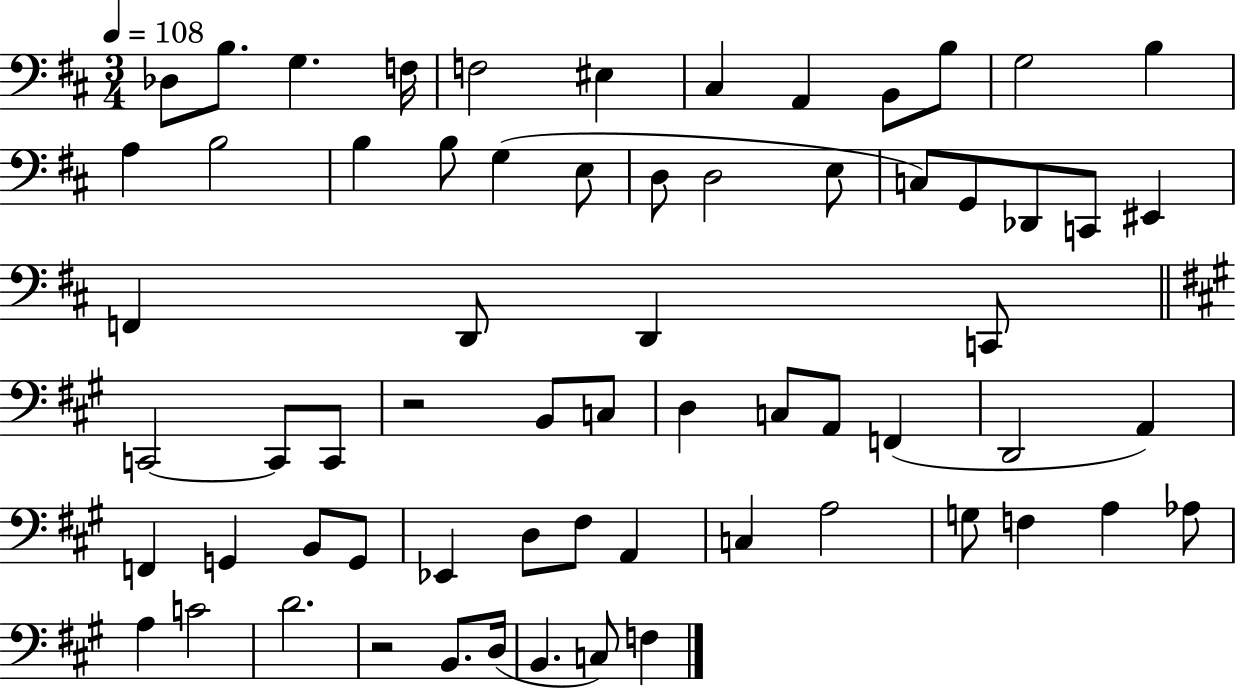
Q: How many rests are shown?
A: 2